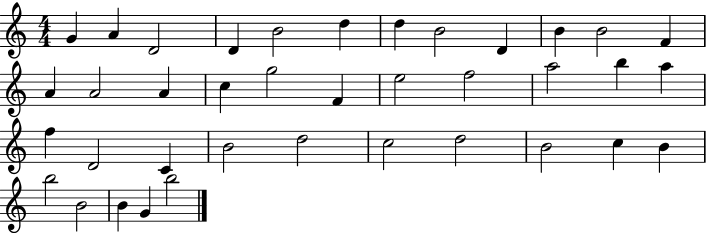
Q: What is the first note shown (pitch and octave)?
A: G4